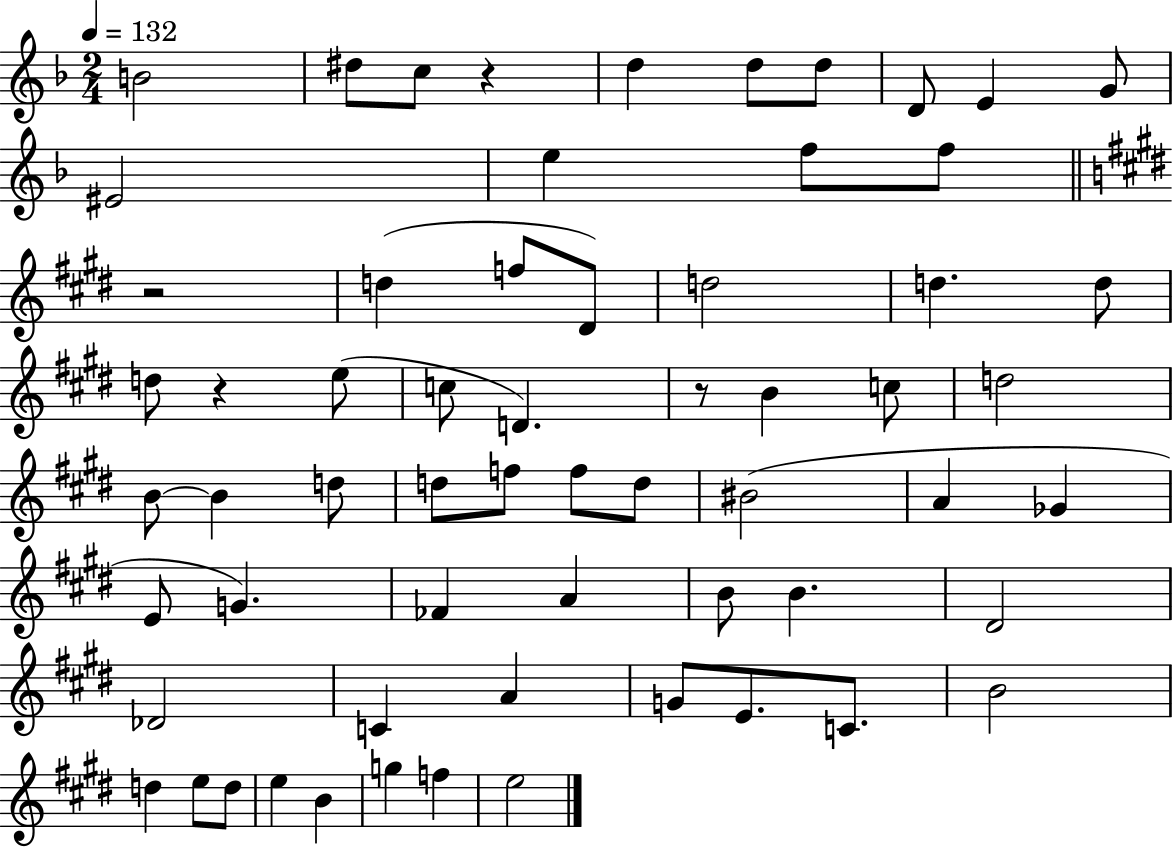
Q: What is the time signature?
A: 2/4